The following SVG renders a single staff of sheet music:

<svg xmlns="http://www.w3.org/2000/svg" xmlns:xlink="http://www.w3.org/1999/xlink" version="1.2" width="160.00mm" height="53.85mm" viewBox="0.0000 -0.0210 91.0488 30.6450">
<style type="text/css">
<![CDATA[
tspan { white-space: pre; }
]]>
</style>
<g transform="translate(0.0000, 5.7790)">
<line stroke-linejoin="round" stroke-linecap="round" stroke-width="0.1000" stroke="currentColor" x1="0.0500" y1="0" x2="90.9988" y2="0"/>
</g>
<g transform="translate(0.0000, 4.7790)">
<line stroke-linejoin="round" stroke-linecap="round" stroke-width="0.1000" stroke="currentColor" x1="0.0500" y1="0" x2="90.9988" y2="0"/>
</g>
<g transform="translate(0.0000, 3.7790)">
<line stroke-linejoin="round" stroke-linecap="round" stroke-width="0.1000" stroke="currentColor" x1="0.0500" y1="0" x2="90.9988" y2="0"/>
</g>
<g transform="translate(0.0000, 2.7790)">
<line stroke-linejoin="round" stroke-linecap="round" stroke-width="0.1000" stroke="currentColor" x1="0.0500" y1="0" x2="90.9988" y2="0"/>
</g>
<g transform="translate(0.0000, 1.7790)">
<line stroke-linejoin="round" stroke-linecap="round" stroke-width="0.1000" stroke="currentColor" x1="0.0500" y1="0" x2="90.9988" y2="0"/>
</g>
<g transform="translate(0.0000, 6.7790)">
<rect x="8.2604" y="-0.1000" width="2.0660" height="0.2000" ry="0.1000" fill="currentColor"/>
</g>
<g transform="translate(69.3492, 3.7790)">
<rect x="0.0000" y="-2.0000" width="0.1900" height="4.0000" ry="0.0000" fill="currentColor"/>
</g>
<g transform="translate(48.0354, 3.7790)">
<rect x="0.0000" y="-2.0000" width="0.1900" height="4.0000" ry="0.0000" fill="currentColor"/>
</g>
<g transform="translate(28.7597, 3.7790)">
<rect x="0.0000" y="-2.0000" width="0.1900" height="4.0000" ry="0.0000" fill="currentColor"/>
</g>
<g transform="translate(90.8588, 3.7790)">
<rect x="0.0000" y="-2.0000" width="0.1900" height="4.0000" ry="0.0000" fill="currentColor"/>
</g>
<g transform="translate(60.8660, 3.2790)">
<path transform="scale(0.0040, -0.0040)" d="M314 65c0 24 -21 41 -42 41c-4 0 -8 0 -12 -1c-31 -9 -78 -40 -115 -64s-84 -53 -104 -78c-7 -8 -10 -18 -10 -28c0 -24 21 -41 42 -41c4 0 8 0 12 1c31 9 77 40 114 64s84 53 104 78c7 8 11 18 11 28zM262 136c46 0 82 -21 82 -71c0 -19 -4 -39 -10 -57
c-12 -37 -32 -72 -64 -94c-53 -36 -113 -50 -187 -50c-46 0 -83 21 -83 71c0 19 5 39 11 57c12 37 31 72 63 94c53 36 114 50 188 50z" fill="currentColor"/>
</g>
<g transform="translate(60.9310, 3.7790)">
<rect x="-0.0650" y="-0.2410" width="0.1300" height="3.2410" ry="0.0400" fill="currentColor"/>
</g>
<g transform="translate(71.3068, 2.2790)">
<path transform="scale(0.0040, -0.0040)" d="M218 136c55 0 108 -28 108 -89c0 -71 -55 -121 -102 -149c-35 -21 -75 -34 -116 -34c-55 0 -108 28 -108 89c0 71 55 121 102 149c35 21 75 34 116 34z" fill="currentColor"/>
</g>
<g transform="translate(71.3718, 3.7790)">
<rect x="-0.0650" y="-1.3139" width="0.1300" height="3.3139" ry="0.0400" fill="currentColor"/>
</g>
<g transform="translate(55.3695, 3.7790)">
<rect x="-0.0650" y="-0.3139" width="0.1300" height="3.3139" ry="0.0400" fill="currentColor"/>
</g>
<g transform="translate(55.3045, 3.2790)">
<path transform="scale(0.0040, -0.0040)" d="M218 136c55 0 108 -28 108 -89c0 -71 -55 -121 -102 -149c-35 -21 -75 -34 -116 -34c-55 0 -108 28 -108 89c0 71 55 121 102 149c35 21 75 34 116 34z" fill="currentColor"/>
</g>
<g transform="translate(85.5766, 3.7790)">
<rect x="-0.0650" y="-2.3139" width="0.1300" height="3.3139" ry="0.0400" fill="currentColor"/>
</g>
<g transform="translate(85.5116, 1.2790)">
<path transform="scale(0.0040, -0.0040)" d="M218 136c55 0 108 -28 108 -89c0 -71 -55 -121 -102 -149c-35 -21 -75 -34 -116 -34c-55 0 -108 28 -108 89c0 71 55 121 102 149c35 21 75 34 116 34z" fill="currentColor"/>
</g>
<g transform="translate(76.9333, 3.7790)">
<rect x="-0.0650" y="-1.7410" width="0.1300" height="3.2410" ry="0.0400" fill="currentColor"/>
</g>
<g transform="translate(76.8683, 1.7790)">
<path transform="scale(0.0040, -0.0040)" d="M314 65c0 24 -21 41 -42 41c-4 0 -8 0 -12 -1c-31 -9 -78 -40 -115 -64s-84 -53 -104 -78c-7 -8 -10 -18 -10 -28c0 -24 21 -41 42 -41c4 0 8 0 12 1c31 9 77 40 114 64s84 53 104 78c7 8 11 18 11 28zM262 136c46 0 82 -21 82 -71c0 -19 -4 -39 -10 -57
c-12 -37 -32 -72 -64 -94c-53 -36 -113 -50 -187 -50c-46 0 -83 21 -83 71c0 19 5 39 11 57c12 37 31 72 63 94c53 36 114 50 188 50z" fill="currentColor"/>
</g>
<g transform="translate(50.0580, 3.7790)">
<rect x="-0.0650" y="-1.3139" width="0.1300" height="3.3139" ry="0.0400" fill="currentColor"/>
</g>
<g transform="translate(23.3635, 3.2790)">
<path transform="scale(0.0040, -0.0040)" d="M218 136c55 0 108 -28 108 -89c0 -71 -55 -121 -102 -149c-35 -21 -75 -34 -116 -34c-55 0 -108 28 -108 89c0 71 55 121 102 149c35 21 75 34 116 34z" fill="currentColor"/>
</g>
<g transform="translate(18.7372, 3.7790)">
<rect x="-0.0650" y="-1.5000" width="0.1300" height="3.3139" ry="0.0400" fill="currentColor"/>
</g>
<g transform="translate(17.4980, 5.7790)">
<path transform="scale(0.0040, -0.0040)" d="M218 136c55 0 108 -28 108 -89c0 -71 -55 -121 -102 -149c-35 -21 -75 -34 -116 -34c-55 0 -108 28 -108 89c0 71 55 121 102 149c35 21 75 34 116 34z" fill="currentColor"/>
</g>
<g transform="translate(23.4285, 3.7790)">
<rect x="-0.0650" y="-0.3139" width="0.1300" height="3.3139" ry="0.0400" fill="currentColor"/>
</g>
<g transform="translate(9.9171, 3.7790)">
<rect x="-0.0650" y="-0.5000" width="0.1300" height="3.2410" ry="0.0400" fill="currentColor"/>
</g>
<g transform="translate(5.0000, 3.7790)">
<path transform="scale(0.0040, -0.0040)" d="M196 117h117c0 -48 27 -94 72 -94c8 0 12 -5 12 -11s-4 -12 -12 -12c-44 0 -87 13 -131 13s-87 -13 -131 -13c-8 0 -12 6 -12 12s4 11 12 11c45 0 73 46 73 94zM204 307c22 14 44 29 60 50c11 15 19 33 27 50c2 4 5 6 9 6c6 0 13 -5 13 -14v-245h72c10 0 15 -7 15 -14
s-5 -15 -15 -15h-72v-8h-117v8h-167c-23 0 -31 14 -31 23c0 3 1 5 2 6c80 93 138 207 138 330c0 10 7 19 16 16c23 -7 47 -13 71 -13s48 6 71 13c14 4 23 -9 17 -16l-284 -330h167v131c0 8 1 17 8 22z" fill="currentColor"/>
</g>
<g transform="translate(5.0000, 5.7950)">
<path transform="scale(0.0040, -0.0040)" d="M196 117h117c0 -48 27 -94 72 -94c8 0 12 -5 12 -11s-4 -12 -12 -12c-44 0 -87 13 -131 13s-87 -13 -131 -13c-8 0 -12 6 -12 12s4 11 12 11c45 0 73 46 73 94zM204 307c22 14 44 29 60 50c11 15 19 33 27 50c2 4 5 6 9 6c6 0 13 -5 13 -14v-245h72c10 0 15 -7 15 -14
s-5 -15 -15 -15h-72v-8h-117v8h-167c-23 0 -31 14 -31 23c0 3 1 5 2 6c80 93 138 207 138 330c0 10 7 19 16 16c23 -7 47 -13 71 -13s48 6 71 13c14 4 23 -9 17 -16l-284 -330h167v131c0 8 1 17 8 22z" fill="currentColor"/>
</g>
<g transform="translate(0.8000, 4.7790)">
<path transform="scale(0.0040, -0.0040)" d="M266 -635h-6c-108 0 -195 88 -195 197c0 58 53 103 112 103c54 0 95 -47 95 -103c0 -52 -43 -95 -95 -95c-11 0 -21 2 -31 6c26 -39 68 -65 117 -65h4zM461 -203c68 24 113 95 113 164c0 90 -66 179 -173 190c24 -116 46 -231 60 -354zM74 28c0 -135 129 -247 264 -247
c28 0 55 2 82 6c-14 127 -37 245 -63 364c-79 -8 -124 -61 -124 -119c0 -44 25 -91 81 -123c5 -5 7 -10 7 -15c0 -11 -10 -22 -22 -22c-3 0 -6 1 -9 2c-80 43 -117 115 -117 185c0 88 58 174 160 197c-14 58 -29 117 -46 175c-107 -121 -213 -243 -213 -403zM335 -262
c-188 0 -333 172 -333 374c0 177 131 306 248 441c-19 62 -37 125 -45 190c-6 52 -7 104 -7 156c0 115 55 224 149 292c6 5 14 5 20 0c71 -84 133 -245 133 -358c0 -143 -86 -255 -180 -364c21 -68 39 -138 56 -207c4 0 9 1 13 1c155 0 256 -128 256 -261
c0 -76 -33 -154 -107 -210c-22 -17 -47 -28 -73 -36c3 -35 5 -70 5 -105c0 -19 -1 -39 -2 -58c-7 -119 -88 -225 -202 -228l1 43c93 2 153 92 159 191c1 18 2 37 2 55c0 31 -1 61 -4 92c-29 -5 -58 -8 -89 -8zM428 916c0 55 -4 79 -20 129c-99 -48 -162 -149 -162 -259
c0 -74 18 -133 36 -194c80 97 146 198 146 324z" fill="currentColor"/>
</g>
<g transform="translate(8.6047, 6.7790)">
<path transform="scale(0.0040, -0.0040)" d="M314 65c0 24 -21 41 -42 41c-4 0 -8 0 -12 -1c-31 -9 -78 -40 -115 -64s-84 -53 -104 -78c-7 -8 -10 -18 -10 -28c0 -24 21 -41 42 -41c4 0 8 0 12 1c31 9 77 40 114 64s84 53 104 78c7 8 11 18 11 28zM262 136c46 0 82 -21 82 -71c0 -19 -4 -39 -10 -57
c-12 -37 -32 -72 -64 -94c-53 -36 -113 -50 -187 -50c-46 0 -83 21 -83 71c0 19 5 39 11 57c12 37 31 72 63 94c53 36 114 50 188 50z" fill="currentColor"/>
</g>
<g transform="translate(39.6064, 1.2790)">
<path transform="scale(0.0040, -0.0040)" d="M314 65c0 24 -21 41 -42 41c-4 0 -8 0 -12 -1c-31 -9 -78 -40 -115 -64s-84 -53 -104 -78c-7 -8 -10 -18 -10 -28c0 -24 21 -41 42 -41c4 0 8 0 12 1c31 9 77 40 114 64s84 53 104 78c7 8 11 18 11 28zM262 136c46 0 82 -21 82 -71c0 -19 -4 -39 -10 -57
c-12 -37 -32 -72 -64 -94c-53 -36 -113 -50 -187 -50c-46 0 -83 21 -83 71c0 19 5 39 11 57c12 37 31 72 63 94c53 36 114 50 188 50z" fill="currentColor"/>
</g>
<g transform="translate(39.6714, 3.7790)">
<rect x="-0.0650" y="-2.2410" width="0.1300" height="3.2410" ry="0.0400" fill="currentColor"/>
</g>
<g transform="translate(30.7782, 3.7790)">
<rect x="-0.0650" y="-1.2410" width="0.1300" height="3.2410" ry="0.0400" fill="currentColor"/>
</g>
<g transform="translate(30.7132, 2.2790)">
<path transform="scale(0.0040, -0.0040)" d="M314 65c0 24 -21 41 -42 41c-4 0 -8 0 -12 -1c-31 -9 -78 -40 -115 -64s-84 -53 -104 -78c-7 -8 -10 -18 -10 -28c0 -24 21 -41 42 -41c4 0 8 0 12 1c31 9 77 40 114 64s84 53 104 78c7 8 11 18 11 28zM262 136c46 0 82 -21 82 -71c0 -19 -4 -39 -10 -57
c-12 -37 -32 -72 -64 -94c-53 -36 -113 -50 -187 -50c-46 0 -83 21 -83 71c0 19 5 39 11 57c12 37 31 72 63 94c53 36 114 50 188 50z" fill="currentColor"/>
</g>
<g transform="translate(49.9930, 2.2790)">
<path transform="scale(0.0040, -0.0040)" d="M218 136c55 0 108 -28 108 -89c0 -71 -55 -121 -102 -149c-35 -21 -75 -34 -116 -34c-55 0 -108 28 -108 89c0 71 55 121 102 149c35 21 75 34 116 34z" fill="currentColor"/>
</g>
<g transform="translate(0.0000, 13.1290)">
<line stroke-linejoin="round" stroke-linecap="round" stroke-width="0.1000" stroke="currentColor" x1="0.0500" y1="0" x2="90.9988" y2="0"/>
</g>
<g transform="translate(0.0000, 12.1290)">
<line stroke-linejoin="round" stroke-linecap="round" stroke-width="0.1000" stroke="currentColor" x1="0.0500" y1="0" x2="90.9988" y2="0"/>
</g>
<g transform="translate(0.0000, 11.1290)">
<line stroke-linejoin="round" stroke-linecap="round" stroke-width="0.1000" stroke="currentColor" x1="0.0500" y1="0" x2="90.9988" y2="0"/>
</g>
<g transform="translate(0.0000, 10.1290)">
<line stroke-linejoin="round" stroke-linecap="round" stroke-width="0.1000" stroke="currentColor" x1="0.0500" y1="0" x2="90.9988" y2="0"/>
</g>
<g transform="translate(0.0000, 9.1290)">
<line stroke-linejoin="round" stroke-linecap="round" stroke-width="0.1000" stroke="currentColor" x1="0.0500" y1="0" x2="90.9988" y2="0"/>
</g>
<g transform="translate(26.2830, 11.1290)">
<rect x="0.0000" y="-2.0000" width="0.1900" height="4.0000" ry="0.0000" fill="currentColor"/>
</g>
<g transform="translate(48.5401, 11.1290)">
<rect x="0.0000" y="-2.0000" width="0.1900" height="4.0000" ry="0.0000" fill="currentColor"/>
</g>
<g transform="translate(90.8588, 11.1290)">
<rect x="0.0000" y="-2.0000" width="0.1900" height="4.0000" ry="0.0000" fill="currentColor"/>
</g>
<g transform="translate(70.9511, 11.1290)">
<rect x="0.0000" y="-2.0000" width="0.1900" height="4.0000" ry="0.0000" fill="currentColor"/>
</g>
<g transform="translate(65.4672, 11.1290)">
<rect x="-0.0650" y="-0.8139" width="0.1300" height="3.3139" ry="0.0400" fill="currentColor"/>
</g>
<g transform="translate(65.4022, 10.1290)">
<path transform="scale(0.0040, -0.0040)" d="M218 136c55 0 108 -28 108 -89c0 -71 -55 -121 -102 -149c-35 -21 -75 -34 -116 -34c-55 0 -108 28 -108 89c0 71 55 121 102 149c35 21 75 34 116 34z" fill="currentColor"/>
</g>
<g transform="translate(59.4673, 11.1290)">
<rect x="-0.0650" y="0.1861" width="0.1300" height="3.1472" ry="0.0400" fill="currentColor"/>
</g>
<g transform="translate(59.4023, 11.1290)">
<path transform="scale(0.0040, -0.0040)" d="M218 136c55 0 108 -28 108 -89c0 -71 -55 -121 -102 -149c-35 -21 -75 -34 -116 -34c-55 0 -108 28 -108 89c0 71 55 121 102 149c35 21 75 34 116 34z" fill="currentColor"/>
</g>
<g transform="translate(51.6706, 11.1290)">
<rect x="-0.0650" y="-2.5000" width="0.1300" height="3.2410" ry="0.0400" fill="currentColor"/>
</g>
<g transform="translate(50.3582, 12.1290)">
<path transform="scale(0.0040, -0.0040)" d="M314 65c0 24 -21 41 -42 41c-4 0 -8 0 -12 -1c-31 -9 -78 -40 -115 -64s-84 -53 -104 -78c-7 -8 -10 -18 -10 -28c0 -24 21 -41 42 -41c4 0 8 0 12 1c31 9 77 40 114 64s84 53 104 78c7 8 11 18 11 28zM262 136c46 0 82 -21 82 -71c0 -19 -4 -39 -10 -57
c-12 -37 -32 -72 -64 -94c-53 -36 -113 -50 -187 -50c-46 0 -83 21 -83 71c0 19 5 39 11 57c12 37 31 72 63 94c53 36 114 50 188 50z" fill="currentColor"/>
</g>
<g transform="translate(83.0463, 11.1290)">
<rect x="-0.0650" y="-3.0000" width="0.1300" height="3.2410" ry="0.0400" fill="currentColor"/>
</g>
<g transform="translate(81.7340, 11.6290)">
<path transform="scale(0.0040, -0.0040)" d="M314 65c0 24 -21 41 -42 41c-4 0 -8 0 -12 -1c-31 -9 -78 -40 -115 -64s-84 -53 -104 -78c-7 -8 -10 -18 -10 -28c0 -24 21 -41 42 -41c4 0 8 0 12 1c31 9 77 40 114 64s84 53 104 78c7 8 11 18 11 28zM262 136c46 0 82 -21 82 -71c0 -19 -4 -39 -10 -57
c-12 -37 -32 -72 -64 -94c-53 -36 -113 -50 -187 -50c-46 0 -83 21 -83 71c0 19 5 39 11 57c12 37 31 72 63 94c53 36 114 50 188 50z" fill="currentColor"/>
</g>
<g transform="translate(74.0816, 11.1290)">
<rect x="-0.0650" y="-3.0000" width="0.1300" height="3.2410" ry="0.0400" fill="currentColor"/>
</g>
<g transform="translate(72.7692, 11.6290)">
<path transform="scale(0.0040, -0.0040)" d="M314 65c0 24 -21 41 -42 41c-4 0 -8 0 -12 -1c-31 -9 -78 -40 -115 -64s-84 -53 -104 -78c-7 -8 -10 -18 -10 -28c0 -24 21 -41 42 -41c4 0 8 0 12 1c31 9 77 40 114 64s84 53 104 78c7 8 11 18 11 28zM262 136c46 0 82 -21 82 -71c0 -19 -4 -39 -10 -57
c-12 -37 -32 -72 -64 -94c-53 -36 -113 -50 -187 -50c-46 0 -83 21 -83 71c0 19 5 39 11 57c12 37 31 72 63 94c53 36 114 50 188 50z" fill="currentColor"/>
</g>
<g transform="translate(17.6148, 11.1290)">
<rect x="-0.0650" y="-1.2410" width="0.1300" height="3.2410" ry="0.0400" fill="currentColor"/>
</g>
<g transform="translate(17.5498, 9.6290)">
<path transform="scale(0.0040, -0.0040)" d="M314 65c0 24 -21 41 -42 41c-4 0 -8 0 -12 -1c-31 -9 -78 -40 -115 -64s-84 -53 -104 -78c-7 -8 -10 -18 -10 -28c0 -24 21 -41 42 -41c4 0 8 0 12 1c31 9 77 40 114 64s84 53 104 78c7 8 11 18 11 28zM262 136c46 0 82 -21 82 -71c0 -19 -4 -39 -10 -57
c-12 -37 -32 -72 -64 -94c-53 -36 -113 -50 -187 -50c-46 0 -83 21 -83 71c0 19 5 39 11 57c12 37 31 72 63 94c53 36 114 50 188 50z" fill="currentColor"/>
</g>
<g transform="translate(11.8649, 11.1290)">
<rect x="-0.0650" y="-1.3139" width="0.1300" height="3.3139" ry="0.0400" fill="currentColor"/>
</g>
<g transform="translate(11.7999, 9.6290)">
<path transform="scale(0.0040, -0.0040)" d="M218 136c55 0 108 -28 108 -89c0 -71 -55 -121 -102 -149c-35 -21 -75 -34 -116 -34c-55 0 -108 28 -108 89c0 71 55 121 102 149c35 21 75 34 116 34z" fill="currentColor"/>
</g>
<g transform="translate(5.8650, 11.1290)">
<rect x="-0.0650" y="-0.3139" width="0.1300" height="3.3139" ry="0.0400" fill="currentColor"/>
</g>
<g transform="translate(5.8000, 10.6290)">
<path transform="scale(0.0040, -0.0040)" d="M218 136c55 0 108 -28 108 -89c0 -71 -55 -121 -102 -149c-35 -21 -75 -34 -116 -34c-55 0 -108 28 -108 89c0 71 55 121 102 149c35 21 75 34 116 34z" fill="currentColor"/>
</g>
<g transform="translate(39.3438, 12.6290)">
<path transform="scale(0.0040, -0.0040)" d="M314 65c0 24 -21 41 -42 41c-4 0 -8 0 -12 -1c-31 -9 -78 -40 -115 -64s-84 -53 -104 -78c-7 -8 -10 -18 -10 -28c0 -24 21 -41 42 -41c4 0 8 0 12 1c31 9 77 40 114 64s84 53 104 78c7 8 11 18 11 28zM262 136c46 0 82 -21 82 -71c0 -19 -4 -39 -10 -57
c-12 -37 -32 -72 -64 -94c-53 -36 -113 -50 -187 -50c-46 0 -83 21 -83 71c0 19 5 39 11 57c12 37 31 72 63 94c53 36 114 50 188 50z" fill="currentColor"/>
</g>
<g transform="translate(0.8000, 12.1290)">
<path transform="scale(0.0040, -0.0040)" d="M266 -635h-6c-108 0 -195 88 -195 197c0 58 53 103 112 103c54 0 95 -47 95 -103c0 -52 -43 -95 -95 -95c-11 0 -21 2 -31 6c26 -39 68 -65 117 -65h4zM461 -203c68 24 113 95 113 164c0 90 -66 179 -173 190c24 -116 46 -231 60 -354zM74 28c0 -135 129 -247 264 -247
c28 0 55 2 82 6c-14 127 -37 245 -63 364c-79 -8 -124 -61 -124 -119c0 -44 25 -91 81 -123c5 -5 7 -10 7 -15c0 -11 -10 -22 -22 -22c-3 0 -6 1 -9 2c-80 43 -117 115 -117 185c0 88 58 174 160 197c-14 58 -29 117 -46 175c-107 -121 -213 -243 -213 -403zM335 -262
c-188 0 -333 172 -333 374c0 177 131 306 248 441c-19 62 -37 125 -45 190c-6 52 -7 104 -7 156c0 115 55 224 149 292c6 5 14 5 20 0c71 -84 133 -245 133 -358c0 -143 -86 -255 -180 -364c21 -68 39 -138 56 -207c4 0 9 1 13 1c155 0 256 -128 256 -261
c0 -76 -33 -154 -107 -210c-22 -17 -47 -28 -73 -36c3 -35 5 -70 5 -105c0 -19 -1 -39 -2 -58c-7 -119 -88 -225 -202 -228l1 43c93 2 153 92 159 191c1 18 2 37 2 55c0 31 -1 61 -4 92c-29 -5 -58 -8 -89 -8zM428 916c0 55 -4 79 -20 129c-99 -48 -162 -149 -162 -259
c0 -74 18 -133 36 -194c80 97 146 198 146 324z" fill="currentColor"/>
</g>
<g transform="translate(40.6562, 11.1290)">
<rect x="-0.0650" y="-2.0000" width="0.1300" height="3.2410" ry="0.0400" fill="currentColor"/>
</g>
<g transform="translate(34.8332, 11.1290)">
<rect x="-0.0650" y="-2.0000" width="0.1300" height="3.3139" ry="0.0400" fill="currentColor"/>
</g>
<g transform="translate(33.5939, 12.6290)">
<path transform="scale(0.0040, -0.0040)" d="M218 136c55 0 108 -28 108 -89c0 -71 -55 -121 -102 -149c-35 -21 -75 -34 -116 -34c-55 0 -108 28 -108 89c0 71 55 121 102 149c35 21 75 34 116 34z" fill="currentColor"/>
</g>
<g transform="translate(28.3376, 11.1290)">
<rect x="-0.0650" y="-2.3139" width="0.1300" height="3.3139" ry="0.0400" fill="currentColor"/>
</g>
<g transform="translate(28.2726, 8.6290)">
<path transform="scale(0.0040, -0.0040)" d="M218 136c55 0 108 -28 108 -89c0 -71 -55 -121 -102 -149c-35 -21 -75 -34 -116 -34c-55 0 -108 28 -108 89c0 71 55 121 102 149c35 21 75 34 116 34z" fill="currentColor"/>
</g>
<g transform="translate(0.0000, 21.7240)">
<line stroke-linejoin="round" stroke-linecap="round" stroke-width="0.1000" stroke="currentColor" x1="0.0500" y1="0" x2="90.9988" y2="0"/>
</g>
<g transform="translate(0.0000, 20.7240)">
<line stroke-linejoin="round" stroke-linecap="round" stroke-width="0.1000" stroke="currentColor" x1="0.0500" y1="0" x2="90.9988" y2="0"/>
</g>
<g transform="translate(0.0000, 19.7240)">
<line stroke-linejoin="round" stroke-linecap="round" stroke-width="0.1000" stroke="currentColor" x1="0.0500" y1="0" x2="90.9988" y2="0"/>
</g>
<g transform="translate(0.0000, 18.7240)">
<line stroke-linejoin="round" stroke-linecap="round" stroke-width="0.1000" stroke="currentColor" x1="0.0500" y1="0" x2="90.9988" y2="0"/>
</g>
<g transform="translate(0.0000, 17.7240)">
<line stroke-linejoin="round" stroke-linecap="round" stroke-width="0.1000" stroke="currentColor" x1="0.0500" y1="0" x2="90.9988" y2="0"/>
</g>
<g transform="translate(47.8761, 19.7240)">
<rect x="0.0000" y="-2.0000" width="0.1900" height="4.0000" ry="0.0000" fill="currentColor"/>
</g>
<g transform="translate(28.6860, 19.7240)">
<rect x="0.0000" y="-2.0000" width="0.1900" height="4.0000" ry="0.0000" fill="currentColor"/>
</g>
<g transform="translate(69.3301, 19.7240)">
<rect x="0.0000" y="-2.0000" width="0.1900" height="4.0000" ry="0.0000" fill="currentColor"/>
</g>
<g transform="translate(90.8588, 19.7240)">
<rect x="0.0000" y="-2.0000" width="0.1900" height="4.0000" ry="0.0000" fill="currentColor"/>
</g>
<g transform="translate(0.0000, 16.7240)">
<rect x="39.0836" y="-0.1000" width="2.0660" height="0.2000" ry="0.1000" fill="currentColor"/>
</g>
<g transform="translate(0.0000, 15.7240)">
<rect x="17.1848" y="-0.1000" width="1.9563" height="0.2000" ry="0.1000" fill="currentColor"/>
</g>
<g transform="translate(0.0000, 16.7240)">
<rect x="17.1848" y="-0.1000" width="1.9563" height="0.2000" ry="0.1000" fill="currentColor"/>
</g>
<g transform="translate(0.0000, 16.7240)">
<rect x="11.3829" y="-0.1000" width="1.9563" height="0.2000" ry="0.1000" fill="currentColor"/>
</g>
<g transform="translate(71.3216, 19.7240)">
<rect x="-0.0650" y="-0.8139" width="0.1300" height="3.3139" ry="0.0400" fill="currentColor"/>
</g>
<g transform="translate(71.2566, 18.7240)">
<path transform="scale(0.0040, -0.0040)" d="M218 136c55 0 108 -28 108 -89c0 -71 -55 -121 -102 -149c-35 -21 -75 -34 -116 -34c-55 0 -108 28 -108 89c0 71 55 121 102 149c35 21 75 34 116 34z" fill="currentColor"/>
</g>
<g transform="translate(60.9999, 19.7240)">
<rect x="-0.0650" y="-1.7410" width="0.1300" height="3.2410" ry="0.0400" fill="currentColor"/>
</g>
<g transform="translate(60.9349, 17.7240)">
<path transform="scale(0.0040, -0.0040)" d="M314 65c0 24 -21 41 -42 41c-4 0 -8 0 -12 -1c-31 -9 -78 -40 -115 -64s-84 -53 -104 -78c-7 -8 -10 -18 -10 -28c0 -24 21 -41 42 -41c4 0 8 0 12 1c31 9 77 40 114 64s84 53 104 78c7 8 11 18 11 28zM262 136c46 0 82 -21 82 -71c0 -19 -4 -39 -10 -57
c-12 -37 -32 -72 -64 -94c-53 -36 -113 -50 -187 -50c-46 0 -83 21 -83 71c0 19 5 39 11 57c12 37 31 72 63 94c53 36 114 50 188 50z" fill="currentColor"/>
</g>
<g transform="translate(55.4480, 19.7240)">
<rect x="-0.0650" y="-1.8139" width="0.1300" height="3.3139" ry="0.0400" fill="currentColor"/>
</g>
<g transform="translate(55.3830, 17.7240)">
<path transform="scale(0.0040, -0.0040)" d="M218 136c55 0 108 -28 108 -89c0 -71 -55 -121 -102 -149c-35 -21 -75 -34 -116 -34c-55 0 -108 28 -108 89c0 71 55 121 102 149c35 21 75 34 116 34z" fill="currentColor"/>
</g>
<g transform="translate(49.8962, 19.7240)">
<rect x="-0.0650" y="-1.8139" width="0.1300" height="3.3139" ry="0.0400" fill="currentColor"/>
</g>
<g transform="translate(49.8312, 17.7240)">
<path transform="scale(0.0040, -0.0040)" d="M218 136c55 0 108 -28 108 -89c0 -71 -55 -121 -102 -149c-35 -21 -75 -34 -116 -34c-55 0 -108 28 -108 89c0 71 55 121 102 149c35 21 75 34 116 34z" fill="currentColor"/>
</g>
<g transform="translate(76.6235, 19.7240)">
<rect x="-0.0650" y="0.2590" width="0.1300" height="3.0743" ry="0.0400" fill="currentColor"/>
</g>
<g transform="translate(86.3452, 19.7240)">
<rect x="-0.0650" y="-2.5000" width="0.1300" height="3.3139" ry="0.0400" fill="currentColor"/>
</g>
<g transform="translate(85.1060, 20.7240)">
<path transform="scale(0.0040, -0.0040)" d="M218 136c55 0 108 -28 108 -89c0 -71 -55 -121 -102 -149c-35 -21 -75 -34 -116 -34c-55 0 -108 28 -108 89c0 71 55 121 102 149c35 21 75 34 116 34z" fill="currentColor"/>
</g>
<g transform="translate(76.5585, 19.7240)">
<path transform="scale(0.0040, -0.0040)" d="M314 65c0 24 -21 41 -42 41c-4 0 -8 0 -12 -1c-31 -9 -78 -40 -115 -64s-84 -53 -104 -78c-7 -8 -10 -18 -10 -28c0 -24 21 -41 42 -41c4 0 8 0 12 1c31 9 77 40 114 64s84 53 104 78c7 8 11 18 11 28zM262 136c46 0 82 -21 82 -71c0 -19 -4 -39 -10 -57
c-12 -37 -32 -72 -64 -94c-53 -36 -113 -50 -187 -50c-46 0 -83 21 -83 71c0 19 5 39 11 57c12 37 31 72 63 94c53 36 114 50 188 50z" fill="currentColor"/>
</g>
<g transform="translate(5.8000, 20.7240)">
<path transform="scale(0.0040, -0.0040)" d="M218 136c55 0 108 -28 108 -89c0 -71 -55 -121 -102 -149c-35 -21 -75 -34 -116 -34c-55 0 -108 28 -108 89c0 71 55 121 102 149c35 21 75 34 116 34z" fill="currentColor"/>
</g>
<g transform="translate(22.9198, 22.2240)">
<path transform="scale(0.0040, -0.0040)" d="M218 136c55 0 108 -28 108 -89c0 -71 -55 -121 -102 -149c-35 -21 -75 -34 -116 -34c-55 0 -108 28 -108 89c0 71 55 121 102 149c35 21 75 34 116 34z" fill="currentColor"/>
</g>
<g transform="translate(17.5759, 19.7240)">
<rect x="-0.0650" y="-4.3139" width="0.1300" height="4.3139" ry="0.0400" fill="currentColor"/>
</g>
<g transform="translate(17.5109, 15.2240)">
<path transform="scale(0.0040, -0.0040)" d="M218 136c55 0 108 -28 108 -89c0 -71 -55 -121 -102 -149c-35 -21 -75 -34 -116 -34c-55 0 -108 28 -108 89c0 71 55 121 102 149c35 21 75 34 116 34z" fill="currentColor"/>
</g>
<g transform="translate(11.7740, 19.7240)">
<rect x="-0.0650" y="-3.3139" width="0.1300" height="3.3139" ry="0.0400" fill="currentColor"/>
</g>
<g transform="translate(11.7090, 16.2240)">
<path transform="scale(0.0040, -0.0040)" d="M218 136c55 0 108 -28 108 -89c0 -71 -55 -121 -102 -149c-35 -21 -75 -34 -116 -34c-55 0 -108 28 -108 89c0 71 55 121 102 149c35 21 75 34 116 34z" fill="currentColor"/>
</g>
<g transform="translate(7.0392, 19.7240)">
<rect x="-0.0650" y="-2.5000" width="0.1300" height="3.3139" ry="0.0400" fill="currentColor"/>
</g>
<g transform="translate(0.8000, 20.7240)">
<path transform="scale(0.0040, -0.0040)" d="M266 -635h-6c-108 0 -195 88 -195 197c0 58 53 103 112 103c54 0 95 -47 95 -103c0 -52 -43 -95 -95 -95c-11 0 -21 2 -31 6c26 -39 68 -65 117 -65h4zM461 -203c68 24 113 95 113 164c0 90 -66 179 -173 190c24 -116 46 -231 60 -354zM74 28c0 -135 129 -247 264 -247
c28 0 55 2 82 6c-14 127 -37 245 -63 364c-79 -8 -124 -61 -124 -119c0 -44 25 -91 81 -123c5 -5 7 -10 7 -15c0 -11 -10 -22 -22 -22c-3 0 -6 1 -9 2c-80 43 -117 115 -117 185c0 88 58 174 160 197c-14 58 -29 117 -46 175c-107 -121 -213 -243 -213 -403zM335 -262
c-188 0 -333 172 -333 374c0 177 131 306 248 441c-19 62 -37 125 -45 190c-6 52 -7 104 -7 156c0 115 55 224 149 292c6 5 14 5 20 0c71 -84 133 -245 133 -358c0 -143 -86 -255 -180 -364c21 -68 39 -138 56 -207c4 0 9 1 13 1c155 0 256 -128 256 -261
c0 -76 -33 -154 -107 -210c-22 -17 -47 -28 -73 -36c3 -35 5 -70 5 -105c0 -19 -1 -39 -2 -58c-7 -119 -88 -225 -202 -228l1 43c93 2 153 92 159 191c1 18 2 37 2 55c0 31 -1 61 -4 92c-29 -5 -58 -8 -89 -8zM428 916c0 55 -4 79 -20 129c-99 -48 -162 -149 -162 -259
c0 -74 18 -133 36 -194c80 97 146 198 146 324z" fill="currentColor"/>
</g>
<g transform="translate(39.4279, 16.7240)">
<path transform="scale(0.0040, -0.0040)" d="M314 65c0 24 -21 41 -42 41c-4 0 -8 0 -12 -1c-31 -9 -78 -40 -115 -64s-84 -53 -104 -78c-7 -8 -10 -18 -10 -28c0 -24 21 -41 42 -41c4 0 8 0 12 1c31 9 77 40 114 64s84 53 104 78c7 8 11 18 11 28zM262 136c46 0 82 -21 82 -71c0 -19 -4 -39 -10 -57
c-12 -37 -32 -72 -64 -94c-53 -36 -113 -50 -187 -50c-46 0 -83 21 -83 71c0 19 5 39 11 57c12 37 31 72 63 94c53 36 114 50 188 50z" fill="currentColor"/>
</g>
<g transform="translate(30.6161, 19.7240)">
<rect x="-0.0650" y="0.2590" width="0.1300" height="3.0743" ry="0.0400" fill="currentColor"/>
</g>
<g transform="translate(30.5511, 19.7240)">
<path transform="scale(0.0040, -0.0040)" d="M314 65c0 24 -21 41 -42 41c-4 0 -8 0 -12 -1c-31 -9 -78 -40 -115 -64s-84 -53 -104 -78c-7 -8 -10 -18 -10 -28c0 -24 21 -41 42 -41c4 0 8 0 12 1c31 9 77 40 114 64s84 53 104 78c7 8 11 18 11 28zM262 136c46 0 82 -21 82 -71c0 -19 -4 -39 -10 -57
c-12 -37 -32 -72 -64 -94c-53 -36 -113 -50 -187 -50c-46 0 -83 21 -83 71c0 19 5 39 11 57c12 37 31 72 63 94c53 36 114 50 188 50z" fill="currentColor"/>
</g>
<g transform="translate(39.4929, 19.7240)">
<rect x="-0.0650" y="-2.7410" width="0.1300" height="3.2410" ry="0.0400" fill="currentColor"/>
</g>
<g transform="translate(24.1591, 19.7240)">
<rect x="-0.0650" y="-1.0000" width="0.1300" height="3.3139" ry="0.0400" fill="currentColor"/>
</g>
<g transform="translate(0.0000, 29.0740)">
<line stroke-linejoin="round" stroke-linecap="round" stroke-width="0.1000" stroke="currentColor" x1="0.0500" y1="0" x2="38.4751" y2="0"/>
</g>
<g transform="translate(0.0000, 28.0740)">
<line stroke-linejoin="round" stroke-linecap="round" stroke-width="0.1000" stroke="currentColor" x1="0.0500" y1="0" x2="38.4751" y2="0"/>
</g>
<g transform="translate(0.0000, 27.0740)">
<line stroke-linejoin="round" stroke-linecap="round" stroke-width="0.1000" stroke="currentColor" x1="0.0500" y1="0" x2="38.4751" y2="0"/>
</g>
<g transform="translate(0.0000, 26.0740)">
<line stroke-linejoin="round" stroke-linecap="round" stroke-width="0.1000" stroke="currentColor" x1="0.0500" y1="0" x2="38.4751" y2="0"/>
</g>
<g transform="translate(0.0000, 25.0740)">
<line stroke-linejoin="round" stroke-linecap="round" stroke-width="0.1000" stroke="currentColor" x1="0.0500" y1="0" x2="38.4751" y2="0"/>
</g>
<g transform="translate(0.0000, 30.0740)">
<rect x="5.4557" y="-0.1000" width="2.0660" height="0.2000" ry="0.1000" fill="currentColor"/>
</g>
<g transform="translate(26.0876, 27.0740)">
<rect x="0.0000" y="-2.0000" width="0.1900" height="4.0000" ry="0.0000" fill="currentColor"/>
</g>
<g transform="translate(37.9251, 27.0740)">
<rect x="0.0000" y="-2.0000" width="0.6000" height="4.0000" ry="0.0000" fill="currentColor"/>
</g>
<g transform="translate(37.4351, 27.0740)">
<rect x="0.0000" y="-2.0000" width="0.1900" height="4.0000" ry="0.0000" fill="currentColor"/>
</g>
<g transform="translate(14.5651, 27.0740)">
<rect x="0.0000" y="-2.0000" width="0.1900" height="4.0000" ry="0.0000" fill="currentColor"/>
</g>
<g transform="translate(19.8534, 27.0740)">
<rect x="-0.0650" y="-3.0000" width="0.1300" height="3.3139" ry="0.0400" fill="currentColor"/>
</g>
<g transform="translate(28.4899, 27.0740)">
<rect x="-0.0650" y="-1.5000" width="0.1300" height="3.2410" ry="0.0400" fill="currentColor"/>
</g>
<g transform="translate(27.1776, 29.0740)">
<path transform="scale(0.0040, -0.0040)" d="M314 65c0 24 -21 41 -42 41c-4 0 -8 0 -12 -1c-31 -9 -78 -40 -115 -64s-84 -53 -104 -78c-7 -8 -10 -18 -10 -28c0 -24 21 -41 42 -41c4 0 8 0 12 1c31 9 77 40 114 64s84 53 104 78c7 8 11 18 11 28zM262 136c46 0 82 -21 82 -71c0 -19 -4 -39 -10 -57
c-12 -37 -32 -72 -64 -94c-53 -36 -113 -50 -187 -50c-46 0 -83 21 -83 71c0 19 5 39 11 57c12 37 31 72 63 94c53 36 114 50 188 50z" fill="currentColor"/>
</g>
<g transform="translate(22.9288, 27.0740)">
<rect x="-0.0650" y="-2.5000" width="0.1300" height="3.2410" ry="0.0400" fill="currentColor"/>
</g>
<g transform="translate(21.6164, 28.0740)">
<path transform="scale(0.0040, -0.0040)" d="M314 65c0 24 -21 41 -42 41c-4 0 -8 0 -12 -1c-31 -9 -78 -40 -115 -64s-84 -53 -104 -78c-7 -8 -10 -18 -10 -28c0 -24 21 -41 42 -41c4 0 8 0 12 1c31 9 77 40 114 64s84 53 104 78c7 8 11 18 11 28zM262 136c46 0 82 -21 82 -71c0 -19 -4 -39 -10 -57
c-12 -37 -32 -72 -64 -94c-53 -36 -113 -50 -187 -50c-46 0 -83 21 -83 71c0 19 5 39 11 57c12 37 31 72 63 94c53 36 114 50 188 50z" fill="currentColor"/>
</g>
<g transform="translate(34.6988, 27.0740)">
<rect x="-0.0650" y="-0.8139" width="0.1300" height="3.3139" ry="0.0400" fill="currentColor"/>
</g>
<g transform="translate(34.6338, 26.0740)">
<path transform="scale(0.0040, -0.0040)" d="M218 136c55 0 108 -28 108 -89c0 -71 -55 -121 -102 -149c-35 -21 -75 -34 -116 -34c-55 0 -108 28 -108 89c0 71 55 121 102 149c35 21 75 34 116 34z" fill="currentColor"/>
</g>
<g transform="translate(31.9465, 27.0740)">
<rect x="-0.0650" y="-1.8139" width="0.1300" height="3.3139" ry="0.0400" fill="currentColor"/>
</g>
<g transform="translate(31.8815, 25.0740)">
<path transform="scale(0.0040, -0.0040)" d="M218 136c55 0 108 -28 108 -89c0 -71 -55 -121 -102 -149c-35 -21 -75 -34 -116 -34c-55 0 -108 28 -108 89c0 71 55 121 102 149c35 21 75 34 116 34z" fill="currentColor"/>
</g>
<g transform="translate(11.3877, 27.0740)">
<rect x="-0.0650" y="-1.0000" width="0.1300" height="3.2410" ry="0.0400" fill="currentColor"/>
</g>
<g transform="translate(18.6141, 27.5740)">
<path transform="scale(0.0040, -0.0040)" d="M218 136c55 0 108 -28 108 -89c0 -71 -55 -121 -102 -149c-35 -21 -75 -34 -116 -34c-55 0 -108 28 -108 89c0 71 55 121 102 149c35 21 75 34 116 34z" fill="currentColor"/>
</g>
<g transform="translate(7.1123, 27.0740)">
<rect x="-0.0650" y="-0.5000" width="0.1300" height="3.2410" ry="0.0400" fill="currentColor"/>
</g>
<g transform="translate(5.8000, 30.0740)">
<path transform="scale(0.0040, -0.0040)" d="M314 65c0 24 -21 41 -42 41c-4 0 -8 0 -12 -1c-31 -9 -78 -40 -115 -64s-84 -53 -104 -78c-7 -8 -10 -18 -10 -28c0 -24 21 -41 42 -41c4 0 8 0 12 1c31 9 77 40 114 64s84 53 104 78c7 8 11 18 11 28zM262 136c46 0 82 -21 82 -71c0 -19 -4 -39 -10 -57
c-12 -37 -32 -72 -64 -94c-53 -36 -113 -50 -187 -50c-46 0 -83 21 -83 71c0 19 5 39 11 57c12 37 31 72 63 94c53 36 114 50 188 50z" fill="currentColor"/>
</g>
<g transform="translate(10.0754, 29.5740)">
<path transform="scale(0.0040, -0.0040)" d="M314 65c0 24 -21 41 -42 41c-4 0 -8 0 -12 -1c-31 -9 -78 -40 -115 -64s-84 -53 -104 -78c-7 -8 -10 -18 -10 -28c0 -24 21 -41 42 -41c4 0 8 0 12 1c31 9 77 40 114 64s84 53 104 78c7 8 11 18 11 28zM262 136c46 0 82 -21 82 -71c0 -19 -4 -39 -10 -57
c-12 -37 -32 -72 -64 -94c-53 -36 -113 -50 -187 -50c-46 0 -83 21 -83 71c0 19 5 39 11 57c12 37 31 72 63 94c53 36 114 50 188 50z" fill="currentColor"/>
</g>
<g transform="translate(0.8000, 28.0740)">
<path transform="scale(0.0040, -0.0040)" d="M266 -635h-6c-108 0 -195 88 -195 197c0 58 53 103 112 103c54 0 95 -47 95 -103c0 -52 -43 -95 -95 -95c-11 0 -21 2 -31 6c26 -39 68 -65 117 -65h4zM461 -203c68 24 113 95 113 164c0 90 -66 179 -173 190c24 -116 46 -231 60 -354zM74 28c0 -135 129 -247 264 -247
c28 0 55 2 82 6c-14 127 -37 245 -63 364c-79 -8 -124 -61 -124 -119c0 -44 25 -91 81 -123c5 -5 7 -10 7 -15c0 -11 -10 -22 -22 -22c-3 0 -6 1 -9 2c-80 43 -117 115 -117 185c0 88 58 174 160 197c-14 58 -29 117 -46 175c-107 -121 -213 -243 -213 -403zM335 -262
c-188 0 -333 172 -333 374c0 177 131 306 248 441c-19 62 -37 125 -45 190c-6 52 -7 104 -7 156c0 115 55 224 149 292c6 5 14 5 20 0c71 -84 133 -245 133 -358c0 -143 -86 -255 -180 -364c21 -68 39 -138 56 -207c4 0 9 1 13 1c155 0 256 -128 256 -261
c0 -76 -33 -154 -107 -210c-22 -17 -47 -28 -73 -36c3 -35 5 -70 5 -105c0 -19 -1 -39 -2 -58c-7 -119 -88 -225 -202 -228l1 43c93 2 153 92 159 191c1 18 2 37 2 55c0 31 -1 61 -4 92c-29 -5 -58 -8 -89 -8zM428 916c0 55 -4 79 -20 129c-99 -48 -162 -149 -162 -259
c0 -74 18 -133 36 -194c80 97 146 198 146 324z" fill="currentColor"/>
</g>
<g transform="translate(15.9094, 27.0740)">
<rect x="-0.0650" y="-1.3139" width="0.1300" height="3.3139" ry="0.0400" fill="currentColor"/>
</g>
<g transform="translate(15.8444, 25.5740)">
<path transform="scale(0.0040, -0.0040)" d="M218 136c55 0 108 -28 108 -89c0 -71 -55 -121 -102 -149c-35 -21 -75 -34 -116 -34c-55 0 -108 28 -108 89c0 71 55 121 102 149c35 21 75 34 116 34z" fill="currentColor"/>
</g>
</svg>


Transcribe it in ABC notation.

X:1
T:
M:4/4
L:1/8
K:C
C4 E2 c2 | e4 g4 | e2 c2 c4 | e2 f4 g2 |
c2 e2 e4 | g2 F2 F4 | G4 B2 d2 | A4 A4 |
G2 b2 d'2 D2 | B4 a4 | f2 f2 f4 | d2 B4 G2 |
C4 D4 | e2 A2 G4 | E4 f2 d2 |]